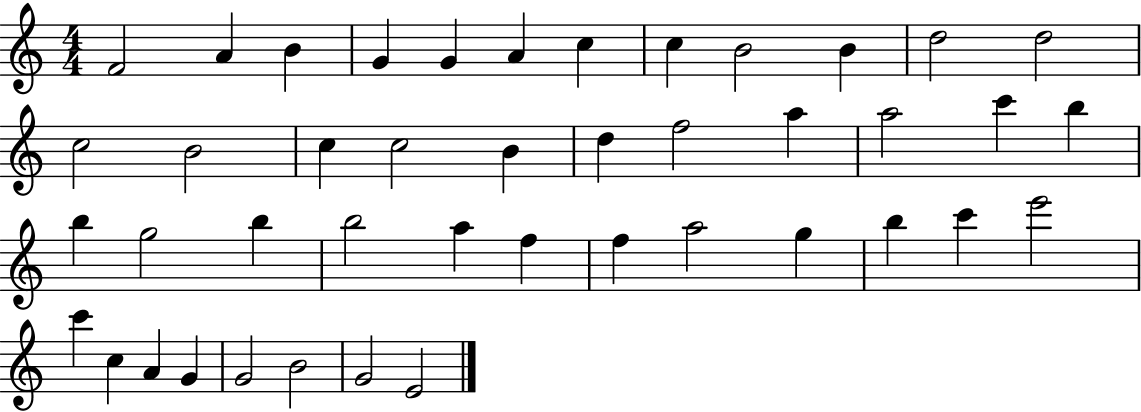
F4/h A4/q B4/q G4/q G4/q A4/q C5/q C5/q B4/h B4/q D5/h D5/h C5/h B4/h C5/q C5/h B4/q D5/q F5/h A5/q A5/h C6/q B5/q B5/q G5/h B5/q B5/h A5/q F5/q F5/q A5/h G5/q B5/q C6/q E6/h C6/q C5/q A4/q G4/q G4/h B4/h G4/h E4/h